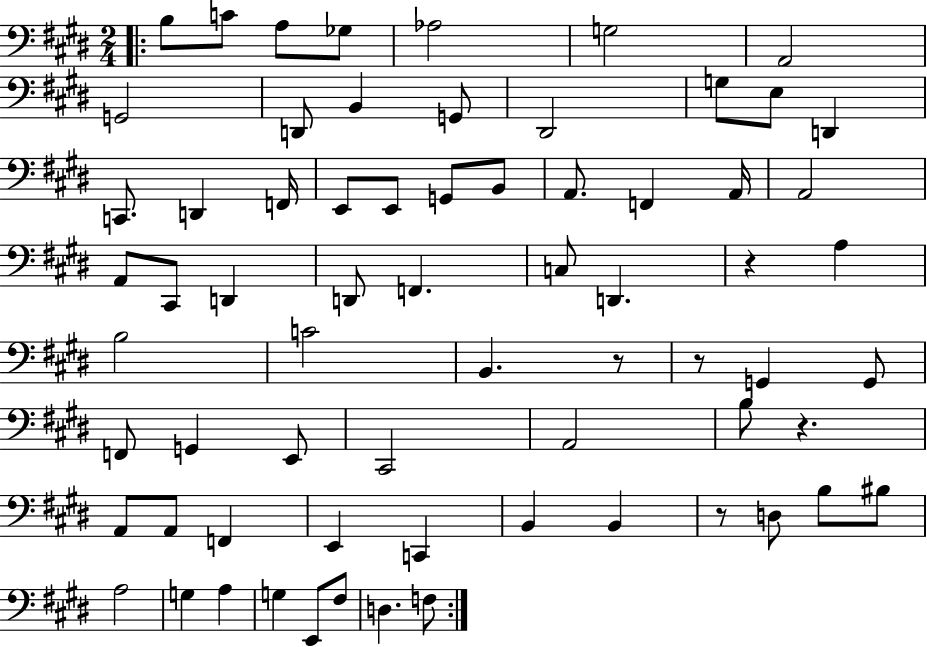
{
  \clef bass
  \numericTimeSignature
  \time 2/4
  \key e \major
  \repeat volta 2 { \bar ".|:" b8 c'8 a8 ges8 | aes2 | g2 | a,2 | \break g,2 | d,8 b,4 g,8 | dis,2 | g8 e8 d,4 | \break c,8. d,4 f,16 | e,8 e,8 g,8 b,8 | a,8. f,4 a,16 | a,2 | \break a,8 cis,8 d,4 | d,8 f,4. | c8 d,4. | r4 a4 | \break b2 | c'2 | b,4. r8 | r8 g,4 g,8 | \break f,8 g,4 e,8 | cis,2 | a,2 | b8 r4. | \break a,8 a,8 f,4 | e,4 c,4 | b,4 b,4 | r8 d8 b8 bis8 | \break a2 | g4 a4 | g4 e,8 fis8 | d4. f8 | \break }
}